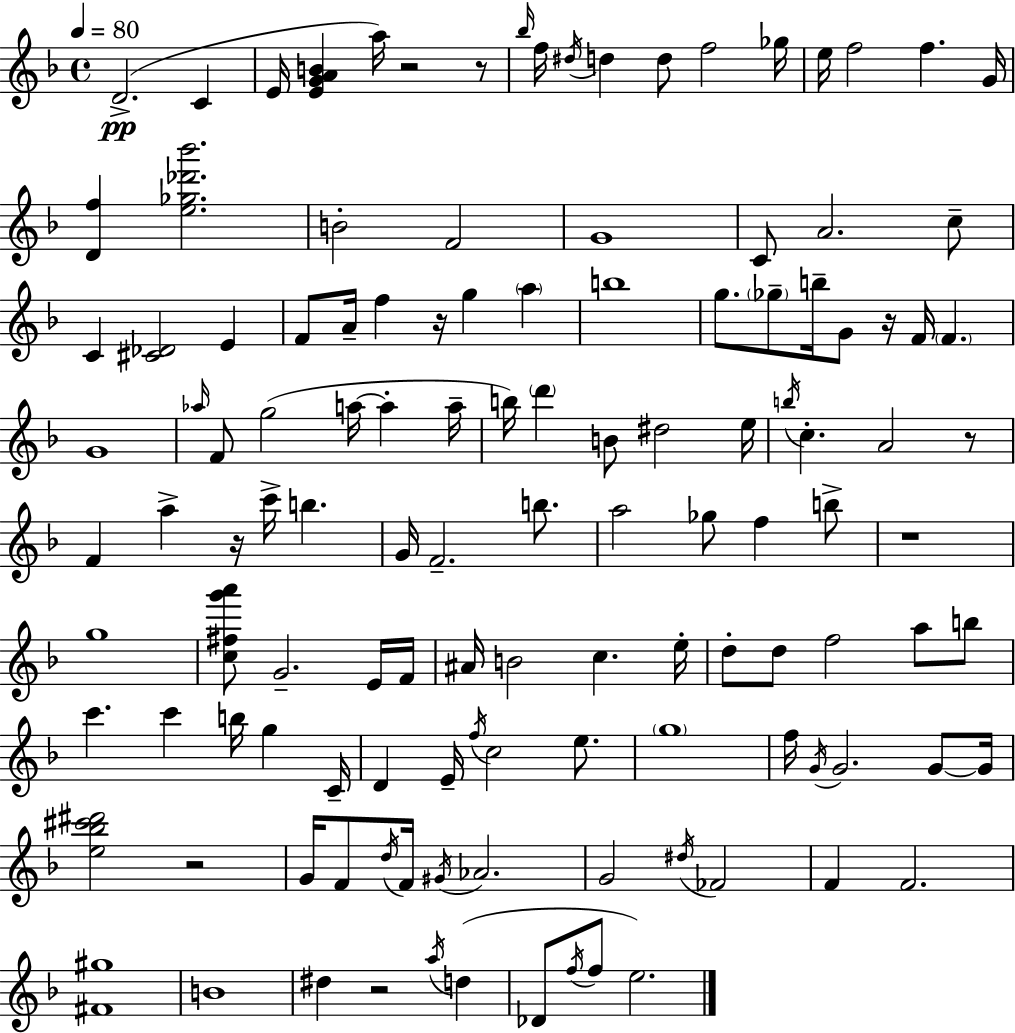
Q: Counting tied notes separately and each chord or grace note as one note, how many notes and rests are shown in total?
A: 125